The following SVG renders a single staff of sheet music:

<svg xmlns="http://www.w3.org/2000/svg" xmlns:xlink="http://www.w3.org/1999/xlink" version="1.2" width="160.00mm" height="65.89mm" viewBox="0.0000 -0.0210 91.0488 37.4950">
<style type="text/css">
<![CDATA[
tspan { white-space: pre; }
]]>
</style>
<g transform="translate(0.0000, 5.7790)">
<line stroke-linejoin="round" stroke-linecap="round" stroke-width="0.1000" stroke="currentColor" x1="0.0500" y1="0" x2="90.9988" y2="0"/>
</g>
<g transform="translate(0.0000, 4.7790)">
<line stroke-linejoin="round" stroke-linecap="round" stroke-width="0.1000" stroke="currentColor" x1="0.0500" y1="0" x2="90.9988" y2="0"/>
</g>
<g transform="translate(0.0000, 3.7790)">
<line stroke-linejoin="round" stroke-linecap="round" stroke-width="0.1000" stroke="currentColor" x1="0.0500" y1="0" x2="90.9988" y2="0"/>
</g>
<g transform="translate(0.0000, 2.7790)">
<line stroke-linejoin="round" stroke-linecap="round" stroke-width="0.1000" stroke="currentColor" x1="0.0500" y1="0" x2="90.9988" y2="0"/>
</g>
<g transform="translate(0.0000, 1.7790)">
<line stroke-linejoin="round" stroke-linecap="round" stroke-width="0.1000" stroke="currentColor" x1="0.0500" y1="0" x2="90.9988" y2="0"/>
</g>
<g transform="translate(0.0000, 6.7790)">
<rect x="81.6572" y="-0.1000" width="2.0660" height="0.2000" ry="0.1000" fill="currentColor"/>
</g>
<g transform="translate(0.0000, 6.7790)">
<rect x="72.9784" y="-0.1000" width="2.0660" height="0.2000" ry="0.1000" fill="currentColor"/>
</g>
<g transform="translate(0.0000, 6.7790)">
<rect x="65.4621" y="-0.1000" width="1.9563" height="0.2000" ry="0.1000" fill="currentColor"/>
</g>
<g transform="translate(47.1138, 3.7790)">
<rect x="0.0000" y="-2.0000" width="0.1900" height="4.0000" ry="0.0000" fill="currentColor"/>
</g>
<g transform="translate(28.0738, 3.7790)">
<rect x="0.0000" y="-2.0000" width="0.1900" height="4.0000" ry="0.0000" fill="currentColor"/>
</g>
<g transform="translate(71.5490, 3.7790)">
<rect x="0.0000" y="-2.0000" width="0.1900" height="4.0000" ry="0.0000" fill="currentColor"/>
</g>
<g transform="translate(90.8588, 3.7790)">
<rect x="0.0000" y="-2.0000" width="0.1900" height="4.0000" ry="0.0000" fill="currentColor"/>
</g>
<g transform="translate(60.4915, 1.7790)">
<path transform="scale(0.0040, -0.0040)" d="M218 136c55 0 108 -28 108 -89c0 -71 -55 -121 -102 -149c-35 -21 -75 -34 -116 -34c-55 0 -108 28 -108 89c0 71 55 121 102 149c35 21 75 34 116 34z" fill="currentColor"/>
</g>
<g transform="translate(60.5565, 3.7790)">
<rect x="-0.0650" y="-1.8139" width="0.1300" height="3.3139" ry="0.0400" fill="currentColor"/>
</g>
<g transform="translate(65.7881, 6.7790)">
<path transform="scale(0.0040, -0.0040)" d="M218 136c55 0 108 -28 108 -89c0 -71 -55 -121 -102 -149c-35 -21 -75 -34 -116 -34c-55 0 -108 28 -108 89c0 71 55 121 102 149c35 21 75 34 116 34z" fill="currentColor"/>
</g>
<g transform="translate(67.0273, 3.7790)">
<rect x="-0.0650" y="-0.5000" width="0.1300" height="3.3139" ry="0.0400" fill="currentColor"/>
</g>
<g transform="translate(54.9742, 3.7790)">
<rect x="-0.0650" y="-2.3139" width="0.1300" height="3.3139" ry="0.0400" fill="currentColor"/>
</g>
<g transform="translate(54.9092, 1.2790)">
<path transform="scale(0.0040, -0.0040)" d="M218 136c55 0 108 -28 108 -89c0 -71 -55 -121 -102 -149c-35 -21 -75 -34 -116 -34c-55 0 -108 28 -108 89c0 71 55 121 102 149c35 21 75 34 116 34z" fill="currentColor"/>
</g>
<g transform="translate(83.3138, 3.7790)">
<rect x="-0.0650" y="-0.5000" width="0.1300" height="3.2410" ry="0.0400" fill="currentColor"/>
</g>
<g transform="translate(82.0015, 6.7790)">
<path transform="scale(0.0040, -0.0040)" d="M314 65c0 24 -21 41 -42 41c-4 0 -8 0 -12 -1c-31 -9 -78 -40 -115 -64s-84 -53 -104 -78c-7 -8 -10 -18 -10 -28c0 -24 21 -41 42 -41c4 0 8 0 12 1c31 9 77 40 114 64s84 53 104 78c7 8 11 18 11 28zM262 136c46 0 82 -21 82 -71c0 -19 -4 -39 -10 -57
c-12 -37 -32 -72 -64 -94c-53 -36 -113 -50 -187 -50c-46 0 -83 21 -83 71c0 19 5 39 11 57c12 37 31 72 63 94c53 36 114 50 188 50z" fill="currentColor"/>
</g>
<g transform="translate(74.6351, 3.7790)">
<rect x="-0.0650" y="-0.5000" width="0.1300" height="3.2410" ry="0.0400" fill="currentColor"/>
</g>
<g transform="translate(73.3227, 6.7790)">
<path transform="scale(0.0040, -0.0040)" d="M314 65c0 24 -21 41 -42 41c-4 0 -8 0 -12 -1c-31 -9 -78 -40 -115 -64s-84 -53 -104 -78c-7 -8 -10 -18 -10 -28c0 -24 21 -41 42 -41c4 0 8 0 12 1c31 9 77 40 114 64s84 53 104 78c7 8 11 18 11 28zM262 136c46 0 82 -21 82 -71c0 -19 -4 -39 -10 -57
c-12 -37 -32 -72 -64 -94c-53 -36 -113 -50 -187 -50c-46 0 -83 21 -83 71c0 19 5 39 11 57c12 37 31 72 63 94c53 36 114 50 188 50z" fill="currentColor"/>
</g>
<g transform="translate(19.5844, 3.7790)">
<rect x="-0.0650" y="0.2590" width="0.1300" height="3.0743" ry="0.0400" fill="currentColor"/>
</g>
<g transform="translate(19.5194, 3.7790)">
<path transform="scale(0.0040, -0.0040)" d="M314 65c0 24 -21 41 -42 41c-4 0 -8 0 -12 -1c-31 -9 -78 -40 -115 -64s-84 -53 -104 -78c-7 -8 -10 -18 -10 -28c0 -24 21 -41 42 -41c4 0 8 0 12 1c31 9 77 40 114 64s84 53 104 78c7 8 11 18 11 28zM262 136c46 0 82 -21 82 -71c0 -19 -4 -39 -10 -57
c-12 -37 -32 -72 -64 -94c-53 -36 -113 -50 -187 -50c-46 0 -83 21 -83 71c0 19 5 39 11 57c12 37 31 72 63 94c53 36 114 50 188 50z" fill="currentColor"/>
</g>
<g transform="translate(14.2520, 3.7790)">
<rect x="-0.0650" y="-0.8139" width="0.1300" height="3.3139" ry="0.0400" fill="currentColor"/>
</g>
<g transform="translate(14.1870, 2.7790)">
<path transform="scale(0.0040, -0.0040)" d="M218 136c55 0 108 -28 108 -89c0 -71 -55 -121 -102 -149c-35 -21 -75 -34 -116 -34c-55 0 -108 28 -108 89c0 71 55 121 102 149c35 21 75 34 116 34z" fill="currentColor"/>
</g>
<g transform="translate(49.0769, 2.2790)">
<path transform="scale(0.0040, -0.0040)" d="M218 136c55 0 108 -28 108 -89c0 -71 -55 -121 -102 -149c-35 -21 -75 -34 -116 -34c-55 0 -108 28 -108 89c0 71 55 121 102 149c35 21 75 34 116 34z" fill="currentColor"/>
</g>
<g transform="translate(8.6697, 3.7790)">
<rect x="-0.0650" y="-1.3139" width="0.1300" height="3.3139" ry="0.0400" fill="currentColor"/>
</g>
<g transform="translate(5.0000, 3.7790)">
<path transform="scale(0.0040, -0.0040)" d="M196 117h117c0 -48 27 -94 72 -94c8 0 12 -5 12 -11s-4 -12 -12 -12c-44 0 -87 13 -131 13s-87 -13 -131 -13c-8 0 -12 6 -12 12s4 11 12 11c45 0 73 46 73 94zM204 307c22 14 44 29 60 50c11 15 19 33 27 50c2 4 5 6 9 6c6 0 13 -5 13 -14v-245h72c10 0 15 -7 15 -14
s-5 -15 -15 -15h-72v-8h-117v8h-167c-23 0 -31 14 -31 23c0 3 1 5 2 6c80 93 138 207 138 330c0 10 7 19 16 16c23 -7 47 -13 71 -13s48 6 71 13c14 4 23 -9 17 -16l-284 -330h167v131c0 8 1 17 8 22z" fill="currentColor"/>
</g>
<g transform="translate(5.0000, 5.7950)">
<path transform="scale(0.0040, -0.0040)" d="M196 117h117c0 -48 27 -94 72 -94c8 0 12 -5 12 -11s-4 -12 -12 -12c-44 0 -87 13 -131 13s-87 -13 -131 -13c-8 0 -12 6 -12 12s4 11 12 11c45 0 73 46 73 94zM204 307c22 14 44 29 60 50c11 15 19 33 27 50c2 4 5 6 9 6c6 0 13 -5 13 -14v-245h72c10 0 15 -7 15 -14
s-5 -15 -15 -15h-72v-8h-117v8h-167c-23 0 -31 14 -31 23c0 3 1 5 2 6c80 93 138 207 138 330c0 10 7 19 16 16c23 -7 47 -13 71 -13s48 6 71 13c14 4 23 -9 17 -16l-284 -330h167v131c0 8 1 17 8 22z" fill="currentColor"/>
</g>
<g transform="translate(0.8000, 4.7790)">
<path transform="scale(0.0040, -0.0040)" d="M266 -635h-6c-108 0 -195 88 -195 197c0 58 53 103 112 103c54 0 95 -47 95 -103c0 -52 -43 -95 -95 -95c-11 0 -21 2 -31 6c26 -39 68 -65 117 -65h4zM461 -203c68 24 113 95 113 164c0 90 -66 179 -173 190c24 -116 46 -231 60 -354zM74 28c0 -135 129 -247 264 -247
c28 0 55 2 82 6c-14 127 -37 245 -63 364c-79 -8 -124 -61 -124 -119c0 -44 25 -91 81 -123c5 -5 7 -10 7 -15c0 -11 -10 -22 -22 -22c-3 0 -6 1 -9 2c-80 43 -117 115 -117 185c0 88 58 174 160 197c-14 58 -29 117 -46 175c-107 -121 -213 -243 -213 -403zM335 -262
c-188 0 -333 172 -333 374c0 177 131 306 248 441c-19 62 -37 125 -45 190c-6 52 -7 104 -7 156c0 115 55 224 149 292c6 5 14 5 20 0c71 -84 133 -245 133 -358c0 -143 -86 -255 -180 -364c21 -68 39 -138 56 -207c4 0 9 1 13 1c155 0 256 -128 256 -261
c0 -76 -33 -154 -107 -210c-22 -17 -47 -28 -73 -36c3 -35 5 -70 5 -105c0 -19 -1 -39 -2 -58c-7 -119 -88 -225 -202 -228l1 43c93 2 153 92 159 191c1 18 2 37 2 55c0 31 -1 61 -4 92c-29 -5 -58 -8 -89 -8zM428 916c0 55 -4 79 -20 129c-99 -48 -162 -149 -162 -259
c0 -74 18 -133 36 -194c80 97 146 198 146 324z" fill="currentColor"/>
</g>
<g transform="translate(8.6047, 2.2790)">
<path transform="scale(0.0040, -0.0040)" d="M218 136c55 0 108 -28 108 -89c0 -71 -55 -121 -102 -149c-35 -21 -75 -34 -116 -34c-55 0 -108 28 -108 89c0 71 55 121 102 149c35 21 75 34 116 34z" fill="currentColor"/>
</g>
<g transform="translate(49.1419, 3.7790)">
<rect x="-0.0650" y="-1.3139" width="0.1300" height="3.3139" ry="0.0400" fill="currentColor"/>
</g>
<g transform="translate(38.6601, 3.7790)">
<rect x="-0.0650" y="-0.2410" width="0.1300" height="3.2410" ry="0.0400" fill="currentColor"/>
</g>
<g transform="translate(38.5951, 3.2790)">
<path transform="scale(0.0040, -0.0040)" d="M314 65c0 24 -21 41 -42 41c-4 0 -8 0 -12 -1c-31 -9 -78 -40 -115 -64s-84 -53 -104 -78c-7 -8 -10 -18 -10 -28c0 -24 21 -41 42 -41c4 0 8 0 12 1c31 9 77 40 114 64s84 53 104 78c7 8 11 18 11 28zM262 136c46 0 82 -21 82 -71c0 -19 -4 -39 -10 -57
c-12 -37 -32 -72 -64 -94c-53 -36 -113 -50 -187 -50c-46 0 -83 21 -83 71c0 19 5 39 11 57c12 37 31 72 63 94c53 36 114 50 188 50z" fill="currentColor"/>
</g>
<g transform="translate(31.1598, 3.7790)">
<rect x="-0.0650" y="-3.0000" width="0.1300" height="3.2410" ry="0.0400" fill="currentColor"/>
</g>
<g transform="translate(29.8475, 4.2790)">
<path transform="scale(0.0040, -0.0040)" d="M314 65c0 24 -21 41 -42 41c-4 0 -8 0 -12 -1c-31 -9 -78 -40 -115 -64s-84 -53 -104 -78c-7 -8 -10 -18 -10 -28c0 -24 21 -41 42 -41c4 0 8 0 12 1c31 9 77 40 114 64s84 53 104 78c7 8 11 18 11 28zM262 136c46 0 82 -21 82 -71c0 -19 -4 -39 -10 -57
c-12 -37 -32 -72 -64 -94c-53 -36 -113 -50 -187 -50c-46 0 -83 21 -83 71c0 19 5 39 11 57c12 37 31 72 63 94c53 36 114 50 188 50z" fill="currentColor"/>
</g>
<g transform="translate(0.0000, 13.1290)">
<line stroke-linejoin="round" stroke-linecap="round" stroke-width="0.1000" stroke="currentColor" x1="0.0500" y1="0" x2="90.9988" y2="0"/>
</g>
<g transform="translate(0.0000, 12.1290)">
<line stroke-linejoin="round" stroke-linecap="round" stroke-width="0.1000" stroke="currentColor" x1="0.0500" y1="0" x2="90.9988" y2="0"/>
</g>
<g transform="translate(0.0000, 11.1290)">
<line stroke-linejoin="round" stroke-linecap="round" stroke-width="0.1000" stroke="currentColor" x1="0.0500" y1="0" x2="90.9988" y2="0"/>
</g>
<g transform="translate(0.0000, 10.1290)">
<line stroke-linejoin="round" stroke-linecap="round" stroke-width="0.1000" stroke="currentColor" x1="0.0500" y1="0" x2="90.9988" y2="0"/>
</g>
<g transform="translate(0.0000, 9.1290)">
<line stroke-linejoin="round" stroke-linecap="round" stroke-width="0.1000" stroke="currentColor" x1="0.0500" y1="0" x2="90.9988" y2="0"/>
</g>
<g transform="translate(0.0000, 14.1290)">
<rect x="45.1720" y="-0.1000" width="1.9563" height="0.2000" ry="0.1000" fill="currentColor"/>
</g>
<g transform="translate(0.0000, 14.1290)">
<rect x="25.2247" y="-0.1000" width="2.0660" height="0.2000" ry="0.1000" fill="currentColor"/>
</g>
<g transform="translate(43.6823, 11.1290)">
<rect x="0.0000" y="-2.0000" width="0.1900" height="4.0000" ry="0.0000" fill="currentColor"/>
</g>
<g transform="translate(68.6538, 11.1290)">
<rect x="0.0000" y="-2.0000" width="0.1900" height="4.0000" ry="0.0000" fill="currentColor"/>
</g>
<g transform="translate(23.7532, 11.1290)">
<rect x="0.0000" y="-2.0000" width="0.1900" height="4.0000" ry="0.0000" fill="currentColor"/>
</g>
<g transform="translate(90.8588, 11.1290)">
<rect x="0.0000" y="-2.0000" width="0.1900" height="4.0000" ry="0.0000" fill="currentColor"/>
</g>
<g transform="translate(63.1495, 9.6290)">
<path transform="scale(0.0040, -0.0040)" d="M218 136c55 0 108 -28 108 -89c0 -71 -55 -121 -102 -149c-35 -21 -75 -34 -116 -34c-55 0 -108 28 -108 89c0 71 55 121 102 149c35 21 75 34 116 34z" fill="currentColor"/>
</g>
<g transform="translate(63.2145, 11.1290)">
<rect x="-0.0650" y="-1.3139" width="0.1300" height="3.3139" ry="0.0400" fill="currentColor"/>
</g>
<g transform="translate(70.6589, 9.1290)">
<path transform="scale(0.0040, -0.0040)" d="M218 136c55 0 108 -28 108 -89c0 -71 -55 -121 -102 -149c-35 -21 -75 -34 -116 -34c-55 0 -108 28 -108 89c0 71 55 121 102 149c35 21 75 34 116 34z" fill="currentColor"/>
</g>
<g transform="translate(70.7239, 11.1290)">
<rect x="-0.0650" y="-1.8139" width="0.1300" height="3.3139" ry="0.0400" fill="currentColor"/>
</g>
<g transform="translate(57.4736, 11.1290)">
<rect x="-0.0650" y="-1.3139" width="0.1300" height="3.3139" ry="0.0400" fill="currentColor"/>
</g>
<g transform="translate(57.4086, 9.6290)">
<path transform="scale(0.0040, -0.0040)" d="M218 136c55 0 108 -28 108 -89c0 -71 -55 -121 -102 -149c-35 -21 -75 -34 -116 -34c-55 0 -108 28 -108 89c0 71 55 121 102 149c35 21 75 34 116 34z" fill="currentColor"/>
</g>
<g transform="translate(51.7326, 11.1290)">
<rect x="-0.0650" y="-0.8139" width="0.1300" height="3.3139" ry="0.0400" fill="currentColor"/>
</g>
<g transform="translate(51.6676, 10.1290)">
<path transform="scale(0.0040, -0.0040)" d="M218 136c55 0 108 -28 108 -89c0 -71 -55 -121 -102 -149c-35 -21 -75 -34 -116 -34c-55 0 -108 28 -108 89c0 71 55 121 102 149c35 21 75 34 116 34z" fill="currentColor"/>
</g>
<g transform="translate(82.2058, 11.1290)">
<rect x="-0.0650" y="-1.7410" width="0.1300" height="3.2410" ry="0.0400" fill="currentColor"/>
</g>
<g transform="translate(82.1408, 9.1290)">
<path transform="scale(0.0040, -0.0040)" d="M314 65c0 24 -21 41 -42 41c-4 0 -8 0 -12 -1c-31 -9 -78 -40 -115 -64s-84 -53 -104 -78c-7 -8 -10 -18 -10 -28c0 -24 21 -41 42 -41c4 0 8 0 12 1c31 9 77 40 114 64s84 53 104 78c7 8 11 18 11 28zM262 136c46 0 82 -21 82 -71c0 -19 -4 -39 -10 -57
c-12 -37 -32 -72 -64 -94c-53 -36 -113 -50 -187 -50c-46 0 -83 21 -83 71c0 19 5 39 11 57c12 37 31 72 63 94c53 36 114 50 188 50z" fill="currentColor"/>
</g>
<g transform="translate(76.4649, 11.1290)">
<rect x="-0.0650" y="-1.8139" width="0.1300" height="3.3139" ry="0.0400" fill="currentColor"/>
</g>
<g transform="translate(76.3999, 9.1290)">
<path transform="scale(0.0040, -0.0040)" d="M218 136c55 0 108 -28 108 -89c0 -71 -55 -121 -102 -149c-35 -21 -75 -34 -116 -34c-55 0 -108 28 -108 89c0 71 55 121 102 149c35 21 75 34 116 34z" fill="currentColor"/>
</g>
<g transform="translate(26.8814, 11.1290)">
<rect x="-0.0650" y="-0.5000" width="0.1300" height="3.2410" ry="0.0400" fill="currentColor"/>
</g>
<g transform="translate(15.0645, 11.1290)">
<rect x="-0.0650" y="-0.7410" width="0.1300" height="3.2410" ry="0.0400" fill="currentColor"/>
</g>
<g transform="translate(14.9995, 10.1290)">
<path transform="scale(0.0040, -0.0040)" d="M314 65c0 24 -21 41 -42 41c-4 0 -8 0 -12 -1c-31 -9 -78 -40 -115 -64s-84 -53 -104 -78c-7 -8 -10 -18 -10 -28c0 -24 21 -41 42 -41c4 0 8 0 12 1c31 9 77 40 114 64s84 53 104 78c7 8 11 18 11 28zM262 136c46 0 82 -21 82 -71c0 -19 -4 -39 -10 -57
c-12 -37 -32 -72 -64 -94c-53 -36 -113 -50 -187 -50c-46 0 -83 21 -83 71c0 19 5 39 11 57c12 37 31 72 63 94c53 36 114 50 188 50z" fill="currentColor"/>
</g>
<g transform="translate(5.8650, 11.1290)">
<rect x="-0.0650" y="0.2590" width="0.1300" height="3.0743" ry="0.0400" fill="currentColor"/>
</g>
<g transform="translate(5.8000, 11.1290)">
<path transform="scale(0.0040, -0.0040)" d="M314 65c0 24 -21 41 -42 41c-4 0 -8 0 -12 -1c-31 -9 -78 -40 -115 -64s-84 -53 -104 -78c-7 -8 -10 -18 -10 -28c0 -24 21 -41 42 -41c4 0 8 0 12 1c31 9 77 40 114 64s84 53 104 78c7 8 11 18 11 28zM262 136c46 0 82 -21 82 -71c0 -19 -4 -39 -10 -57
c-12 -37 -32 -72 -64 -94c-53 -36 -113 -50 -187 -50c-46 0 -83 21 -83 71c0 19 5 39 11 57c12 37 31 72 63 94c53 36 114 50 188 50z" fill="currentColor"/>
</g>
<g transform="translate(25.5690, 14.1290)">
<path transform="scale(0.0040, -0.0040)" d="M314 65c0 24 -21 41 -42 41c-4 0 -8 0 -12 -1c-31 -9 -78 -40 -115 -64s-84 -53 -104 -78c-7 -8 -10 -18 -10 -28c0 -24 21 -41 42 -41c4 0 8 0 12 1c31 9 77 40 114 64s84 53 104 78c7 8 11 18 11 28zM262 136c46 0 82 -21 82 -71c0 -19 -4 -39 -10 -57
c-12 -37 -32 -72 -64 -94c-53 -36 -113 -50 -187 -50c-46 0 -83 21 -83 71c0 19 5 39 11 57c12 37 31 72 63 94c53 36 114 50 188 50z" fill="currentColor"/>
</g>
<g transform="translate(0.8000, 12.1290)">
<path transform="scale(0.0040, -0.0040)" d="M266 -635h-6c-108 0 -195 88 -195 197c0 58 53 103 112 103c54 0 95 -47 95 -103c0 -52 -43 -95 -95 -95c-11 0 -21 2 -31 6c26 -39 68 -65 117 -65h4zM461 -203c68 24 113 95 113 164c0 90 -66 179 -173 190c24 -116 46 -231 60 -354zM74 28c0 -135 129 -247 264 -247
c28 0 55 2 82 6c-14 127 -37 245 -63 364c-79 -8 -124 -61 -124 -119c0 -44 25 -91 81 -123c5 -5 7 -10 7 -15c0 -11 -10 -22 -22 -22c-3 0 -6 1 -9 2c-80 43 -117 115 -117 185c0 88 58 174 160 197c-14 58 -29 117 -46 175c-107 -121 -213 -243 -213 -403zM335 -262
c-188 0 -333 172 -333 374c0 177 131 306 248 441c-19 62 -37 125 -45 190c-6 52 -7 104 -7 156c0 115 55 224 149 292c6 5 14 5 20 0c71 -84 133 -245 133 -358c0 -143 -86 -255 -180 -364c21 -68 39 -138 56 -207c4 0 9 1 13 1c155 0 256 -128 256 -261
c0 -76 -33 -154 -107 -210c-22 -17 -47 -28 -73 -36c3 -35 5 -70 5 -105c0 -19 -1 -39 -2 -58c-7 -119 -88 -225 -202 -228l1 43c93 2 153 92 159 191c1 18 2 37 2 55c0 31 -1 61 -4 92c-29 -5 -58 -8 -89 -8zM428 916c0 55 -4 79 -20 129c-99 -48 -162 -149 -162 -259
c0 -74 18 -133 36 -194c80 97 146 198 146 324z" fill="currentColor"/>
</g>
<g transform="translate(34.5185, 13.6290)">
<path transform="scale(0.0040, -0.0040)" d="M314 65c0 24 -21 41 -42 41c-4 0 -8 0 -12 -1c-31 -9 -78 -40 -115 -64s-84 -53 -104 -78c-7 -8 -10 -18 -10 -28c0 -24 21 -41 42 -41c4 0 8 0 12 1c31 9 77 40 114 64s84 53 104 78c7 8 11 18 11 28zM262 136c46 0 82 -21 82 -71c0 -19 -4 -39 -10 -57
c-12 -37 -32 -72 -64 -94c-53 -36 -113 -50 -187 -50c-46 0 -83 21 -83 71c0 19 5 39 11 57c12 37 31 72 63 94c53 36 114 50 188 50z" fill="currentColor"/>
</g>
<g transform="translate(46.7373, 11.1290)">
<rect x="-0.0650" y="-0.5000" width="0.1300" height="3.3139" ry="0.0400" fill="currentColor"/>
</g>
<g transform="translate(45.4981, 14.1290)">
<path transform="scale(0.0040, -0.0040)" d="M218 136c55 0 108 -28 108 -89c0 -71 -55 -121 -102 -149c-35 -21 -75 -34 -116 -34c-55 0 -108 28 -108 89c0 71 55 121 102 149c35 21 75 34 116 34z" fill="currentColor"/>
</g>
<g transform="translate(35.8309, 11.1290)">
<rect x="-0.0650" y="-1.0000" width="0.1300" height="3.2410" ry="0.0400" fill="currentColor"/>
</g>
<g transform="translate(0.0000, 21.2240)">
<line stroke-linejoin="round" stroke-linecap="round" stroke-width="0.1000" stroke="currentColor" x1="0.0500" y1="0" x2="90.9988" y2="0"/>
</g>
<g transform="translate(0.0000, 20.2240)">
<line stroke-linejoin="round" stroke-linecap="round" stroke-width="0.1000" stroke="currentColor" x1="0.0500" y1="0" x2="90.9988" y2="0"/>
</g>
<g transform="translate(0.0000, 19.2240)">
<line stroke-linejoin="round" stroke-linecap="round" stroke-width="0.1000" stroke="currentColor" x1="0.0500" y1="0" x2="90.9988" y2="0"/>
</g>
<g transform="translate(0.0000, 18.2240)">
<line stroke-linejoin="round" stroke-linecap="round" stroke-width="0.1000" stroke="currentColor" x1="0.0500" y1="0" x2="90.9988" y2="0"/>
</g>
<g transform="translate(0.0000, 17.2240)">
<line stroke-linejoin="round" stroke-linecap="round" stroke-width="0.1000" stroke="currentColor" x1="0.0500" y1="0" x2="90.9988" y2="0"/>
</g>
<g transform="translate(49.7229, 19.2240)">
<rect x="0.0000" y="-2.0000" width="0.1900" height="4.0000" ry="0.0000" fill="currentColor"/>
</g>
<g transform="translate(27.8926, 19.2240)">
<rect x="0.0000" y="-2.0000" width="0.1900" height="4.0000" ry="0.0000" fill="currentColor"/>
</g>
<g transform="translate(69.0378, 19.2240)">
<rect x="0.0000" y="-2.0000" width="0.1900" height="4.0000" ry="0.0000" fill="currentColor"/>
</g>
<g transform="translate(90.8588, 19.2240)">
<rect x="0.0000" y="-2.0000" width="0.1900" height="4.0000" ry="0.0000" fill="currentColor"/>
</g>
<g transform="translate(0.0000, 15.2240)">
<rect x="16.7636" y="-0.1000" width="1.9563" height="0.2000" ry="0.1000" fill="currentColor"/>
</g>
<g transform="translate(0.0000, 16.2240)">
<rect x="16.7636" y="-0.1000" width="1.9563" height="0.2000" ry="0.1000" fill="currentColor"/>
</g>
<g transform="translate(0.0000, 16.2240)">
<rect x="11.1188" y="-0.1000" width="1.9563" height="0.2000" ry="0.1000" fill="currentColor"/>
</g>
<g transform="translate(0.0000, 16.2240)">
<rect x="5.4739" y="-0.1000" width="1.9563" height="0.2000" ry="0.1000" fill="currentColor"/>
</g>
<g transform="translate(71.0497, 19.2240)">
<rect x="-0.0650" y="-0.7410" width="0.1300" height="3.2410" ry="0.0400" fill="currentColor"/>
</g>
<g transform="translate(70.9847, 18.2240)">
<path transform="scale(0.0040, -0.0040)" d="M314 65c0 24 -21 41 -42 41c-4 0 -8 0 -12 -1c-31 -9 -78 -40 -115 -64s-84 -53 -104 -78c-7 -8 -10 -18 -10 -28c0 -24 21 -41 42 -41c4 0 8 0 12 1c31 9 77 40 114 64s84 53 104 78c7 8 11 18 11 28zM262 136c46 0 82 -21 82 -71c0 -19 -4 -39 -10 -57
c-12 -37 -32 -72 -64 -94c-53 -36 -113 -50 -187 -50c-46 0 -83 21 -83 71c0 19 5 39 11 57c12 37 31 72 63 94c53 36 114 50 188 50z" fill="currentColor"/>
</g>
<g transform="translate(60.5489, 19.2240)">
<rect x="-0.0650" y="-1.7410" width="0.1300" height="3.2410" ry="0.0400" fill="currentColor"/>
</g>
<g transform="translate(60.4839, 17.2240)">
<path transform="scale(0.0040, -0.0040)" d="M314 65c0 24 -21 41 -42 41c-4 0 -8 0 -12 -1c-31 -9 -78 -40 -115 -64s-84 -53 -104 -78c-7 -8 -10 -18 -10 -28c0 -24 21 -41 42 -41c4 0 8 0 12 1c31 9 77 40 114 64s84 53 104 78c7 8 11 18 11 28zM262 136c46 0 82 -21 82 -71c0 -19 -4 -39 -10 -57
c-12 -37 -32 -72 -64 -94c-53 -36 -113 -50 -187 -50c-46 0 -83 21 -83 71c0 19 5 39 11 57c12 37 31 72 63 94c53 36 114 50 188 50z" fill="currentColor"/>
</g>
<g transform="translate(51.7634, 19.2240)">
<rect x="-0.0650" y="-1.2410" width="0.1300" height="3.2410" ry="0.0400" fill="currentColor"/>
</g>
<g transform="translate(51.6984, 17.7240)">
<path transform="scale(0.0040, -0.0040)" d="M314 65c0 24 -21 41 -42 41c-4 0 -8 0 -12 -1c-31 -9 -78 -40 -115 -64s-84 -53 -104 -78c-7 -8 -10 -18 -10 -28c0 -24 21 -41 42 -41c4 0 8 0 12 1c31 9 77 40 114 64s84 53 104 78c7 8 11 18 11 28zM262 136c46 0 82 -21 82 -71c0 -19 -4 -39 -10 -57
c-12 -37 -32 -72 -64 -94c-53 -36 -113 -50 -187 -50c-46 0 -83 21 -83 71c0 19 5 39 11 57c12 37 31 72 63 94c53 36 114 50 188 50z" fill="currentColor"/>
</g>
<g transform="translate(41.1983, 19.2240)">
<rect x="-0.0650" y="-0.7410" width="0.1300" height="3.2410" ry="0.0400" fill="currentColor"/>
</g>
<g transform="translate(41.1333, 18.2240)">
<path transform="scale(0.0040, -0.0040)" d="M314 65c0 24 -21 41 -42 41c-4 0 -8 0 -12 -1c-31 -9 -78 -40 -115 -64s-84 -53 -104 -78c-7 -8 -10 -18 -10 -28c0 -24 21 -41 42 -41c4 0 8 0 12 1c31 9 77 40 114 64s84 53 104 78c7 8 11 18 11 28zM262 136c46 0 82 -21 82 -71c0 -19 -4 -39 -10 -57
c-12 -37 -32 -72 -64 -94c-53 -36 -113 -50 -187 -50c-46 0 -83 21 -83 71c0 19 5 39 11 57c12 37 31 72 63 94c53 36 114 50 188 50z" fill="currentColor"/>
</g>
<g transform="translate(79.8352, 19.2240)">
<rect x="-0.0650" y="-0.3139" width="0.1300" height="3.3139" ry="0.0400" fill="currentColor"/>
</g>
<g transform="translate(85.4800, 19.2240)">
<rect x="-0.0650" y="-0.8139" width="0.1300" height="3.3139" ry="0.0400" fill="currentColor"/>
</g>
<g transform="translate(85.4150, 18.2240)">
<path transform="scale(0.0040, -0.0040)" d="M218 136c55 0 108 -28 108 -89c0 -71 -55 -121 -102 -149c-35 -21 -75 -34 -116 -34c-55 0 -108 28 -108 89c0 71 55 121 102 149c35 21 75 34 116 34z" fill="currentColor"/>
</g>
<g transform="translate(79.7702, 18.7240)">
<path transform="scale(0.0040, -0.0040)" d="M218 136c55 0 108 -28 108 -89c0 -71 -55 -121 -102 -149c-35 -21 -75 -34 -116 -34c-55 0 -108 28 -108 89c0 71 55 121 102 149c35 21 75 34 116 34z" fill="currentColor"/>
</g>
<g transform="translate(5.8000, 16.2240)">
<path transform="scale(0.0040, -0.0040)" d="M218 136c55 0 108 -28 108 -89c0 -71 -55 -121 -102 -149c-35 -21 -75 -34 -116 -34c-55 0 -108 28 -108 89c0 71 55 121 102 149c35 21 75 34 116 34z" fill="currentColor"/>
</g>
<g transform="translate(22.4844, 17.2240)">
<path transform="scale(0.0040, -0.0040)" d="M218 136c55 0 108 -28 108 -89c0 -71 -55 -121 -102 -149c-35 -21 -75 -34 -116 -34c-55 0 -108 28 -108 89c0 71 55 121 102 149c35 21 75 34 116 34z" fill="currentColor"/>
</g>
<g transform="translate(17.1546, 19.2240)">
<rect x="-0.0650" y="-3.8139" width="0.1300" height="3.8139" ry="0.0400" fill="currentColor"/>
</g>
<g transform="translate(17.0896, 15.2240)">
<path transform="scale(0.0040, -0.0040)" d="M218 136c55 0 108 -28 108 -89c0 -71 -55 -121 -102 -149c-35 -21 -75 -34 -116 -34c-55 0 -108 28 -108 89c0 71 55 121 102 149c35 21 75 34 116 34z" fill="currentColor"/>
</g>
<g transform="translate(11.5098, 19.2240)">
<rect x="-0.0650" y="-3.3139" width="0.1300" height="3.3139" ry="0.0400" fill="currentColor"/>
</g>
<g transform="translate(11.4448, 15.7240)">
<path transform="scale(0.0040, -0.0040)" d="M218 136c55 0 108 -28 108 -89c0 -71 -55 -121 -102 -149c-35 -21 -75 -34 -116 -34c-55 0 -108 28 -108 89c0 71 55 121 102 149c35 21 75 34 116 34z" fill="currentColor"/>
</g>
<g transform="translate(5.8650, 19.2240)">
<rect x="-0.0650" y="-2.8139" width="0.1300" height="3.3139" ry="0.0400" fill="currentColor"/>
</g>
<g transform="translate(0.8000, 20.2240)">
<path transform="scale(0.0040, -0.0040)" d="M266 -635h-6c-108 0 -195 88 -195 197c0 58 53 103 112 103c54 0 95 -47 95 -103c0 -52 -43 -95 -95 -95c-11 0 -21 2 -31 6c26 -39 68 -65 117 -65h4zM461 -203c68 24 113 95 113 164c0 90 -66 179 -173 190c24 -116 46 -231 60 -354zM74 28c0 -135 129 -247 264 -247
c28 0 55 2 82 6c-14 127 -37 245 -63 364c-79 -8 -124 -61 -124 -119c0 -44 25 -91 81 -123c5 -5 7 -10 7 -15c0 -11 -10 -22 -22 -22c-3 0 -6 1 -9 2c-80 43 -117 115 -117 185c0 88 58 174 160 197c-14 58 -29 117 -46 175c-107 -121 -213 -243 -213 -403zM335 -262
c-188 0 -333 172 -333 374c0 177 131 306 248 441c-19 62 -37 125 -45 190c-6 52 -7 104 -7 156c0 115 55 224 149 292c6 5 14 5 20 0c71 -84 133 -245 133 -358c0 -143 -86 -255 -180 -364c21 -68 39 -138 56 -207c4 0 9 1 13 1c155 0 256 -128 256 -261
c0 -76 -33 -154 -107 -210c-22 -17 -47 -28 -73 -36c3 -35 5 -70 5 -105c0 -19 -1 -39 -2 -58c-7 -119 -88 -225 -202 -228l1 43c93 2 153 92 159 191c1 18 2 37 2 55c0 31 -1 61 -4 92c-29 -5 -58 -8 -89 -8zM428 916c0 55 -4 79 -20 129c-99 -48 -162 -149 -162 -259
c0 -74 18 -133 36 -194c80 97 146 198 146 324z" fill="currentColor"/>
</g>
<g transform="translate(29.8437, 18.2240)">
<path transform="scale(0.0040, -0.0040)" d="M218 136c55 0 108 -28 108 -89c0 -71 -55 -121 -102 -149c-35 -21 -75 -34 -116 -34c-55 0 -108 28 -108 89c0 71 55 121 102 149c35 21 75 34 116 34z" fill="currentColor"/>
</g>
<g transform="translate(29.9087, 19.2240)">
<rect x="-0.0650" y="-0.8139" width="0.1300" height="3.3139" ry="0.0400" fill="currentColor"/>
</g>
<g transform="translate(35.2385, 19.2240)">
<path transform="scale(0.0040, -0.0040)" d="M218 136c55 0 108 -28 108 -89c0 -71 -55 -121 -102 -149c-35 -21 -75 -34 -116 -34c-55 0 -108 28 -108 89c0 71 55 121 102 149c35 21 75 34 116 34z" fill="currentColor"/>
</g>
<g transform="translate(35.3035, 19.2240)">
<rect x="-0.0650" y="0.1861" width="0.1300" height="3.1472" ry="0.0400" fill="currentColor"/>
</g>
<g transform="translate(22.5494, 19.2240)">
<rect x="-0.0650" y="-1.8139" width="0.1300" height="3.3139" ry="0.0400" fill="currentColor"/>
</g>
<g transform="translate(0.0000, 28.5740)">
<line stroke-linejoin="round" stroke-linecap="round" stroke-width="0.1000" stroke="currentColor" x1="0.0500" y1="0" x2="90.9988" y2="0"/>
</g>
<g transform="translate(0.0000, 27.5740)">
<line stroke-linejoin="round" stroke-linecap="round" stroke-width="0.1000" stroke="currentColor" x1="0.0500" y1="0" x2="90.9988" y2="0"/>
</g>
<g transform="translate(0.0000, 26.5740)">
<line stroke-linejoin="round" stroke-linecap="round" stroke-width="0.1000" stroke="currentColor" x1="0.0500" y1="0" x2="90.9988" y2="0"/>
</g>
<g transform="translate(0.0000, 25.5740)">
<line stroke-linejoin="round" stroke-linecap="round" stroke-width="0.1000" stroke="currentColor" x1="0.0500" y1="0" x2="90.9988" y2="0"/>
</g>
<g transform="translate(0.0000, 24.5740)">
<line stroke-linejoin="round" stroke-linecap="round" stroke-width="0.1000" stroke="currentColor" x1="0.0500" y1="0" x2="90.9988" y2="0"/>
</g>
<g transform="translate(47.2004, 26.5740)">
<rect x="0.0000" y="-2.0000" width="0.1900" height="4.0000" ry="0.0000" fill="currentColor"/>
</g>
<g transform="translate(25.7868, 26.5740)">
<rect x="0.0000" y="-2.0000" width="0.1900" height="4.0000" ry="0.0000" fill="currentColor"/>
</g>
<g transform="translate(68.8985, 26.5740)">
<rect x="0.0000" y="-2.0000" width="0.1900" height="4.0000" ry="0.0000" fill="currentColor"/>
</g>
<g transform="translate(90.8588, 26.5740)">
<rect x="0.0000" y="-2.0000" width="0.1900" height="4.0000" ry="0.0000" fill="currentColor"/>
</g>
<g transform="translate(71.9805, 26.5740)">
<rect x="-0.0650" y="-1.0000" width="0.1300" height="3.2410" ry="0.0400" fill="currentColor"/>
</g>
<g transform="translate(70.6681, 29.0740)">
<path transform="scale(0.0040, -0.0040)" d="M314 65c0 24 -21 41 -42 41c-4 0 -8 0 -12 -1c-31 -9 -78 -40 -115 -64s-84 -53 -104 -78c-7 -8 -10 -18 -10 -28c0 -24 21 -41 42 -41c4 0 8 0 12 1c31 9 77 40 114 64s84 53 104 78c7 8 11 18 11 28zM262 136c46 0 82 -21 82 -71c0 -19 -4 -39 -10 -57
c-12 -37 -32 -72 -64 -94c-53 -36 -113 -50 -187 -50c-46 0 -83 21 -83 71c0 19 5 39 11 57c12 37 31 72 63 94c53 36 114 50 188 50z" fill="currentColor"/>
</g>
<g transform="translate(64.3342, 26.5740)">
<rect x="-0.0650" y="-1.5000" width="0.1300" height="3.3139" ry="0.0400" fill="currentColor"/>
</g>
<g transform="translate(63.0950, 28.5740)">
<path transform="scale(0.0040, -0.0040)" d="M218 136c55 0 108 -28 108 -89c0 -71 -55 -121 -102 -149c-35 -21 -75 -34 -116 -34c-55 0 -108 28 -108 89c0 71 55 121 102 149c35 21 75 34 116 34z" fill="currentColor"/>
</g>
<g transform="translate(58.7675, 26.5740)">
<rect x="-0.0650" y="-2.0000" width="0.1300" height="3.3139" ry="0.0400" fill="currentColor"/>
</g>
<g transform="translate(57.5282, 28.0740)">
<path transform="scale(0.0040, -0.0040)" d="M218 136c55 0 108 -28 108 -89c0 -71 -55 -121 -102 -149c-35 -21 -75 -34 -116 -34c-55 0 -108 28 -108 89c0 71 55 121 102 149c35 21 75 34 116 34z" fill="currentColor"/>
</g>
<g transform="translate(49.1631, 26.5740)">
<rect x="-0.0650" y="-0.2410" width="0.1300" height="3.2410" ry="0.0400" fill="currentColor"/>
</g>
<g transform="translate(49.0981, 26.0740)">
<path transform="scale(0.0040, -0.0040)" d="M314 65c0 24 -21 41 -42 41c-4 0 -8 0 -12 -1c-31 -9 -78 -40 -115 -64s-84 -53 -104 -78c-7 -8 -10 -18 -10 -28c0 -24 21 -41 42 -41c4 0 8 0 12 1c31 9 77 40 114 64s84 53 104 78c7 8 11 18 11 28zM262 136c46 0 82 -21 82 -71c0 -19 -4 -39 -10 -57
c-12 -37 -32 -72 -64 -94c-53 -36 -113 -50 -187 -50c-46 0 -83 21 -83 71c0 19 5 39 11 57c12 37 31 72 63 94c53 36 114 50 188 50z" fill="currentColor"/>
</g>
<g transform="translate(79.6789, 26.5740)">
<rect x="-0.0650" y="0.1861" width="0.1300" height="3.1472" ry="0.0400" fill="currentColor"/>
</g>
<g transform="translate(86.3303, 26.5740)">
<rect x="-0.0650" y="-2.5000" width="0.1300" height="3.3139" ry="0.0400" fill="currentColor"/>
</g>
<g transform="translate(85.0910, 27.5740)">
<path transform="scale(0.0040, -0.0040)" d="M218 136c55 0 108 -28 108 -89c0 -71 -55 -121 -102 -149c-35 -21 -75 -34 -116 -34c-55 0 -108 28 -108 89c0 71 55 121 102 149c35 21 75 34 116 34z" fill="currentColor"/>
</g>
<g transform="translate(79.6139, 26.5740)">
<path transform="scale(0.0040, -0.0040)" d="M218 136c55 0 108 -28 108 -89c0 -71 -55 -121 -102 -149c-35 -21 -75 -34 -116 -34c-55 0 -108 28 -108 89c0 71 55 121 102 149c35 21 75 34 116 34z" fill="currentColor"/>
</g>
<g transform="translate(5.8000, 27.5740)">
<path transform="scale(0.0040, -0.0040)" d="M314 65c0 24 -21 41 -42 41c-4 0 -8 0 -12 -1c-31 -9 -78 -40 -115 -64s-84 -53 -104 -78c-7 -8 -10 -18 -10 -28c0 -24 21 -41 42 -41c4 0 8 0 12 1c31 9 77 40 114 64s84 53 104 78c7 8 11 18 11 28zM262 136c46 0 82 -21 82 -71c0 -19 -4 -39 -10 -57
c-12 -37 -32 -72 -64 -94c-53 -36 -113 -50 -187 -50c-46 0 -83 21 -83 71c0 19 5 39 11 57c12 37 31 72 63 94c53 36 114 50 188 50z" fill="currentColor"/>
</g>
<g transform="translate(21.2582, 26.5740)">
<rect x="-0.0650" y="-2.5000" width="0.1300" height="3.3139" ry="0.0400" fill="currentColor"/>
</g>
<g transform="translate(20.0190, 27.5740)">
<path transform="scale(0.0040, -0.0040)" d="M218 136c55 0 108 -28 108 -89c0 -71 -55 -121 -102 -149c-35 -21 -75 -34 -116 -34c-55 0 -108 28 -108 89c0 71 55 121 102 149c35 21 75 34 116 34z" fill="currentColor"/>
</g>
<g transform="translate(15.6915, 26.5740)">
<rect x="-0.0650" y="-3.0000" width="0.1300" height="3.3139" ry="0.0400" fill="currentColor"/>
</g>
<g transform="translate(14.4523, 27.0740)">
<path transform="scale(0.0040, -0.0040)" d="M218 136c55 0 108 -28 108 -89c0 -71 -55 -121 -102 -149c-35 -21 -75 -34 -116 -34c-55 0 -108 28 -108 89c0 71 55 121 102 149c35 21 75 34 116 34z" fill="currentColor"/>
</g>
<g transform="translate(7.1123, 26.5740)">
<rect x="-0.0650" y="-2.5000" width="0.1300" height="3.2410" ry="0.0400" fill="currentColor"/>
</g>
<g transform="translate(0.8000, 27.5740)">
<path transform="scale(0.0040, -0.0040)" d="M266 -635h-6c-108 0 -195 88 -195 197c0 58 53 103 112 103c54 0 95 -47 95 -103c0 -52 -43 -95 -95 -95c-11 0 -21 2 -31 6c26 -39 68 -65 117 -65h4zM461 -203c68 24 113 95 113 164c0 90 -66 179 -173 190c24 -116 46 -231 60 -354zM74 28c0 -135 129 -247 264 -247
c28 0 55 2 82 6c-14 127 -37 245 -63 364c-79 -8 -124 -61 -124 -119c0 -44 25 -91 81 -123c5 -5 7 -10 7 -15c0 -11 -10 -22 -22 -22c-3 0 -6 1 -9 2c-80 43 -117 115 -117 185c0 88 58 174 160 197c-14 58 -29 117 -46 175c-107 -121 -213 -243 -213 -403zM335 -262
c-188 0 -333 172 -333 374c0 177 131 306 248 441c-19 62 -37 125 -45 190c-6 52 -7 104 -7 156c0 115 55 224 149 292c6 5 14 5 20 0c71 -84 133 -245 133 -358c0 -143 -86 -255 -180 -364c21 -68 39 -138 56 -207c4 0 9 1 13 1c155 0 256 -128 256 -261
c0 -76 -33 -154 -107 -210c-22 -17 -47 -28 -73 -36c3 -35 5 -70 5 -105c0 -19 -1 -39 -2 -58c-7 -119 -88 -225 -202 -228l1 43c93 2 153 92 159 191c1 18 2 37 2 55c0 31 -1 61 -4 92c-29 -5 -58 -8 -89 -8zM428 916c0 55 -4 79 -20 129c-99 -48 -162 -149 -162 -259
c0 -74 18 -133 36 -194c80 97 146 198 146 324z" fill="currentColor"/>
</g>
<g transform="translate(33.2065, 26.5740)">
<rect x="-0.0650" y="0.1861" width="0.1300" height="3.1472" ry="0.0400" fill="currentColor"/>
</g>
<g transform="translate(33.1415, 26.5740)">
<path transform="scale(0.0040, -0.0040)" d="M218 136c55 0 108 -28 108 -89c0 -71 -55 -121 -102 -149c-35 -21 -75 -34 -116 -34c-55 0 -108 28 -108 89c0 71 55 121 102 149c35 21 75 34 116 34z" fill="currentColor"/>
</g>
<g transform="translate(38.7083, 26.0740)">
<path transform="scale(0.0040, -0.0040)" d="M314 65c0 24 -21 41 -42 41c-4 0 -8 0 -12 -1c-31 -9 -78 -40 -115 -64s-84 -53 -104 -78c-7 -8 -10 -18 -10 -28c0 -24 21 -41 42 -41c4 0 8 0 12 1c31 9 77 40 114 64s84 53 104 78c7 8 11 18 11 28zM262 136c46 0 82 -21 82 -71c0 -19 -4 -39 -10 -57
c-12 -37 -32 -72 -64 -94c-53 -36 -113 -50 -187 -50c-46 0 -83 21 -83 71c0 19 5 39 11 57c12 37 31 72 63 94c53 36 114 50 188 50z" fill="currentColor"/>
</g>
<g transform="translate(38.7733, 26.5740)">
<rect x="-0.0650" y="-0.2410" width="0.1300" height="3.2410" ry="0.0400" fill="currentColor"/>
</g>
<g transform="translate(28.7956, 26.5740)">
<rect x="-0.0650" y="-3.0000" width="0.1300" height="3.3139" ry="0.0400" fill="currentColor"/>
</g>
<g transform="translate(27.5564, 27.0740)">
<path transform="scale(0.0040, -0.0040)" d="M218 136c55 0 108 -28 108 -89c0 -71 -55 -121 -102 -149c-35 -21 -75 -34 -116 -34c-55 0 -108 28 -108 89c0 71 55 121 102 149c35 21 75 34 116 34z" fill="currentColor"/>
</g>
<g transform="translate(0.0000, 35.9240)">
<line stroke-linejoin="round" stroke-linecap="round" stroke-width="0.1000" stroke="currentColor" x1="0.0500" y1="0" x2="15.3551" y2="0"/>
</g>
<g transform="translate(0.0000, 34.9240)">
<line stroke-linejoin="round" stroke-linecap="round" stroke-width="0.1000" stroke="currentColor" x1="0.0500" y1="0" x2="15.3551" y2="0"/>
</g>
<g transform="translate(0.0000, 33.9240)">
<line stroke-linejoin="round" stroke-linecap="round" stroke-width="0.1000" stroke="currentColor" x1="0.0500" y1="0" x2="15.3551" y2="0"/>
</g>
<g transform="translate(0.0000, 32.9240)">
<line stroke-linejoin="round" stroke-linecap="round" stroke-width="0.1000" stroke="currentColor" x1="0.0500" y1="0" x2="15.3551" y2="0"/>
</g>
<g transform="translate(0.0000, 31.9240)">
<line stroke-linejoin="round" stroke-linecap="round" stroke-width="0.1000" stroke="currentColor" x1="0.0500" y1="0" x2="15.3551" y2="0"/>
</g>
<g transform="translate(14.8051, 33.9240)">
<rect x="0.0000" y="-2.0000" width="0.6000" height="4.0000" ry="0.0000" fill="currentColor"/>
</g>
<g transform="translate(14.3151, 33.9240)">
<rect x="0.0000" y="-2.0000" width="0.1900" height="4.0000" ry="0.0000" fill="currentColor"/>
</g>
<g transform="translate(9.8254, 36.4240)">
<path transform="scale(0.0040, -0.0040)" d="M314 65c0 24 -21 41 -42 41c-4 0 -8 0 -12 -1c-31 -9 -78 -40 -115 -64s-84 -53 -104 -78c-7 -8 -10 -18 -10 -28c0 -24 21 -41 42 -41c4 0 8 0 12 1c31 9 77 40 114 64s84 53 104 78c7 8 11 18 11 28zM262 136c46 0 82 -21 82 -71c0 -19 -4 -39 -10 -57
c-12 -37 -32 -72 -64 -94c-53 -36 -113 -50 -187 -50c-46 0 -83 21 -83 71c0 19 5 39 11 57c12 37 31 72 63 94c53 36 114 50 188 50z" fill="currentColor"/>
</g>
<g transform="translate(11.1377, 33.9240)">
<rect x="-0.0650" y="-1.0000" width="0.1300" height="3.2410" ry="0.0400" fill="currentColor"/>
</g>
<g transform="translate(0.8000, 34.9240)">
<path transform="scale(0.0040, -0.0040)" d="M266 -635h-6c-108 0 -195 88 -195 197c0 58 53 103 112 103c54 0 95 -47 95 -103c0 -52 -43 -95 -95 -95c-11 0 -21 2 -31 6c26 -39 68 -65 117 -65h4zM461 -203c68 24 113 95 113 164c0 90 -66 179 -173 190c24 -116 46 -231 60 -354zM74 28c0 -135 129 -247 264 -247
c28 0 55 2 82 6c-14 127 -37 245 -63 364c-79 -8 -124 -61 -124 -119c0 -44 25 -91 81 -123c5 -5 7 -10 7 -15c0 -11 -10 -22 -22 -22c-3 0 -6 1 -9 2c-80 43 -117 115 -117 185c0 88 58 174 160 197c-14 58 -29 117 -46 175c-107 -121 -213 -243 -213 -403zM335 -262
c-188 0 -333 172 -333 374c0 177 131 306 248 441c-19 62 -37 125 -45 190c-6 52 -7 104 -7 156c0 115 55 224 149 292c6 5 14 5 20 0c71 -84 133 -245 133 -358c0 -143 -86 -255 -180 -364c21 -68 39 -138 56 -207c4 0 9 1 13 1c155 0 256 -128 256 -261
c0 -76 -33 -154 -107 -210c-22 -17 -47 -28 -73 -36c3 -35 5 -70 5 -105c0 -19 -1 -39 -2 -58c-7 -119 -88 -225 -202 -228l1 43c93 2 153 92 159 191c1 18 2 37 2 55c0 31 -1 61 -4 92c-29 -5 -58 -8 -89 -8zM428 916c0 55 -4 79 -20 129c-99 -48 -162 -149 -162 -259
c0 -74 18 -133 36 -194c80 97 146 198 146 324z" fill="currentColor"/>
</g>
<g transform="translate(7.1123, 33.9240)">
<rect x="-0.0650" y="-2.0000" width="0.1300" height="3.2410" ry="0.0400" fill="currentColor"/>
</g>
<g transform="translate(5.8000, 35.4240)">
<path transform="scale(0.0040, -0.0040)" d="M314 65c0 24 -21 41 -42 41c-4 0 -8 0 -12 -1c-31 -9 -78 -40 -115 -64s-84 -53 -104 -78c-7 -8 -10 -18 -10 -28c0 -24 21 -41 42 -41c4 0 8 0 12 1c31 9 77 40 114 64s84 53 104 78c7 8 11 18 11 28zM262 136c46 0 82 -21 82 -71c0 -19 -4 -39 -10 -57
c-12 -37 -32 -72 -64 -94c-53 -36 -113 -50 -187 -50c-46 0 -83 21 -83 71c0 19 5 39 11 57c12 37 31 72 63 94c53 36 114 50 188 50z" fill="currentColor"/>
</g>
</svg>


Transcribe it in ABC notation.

X:1
T:
M:4/4
L:1/8
K:C
e2 d2 B4 | A4 c4 | e2 g2 f2 C2 | C4 C4 |
B4 d4 | C4 D4 | C2 d2 e2 e2 | f2 f2 f4 |
a2 b2 c'2 f2 | d2 B2 d4 | e4 f4 | d4 c2 d2 |
G4 A2 G2 | A2 B2 c4 | c4 F2 E2 | D4 B2 G2 |
F4 D4 |]